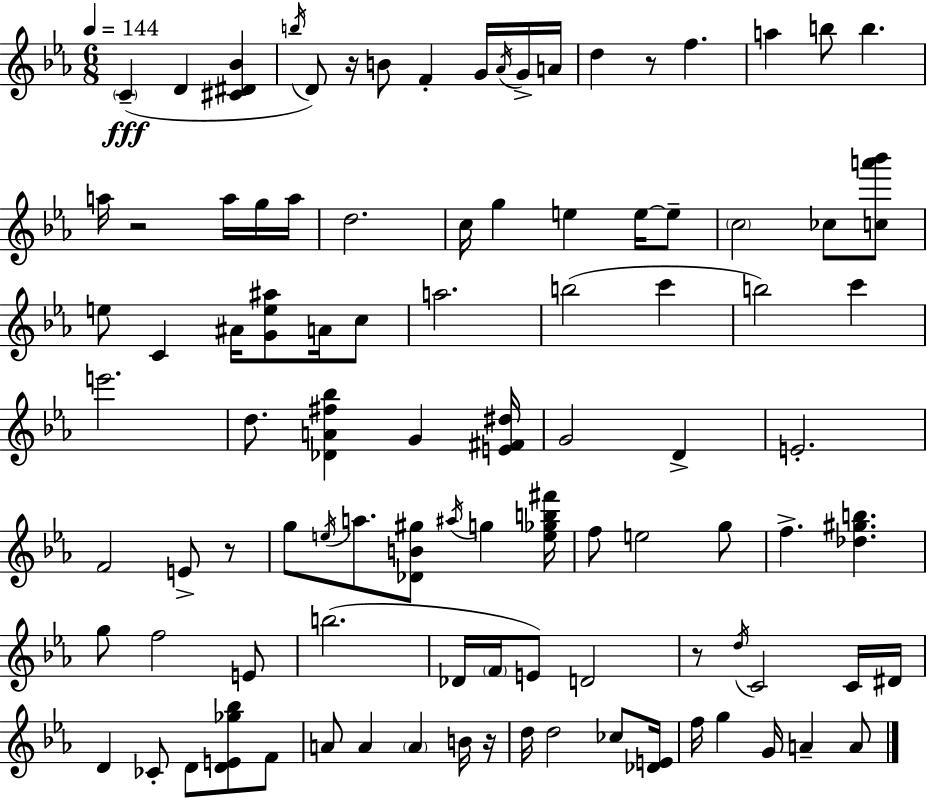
{
  \clef treble
  \numericTimeSignature
  \time 6/8
  \key c \minor
  \tempo 4 = 144
  \parenthesize c'4--(\fff d'4 <cis' dis' bes'>4 | \acciaccatura { b''16 }) d'8 r16 b'8 f'4-. g'16 \acciaccatura { aes'16 } g'16-> a'16 | d''4 r8 f''4. | a''4 b''8 b''4. | \break a''16 r2 a''16 g''16 a''16 | d''2. | c''16 g''4 e''4 e''16~ e''8-- | \parenthesize c''2 ces''8 <c'' a''' bes'''>8 | \break e''8 c'4 ais'16 <g' e'' ais''>8 a'16 c''8 | a''2. | b''2( c'''4 | b''2) c'''4 | \break e'''2. | d''8. <des' a' fis'' bes''>4 g'4 <e' fis' dis''>16 | g'2 d'4-> | e'2.-. | \break f'2 e'8-> r8 | g''8 \acciaccatura { e''16 } a''8. <des' b' gis''>8 \acciaccatura { ais''16 } g''4 <e'' ges'' b'' fis'''>16 | f''8 e''2 g''8 | f''4.-> <des'' gis'' b''>4. | \break g''8 f''2 e'8 | b''2.( | des'16 \parenthesize f'16 e'8) d'2 | r8 \acciaccatura { d''16 } c'2 c'16 dis'16 | \break d'4 ces'8-. d'8 <d' e' ges'' bes''>8 f'8 | a'8 a'4 \parenthesize a'4 b'16 r16 | d''16 d''2 ces''8 <des' e'>16 | f''16 g''4 g'16 a'4-- a'8 | \break \bar "|."
}